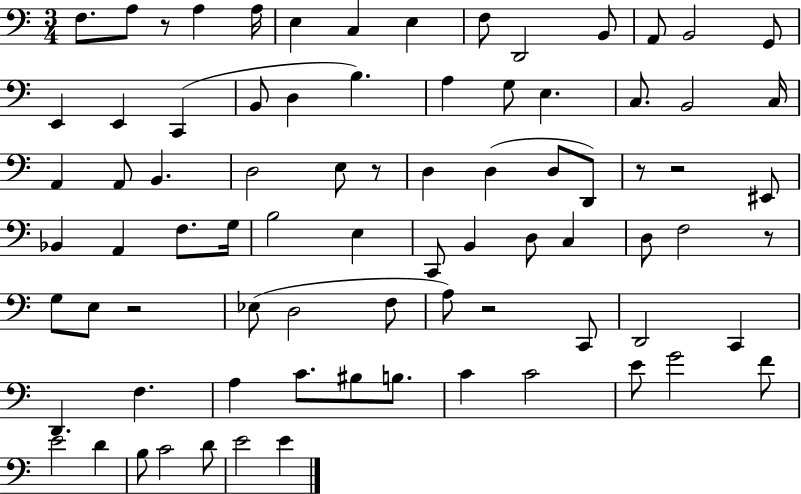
X:1
T:
M:3/4
L:1/8
K:C clef=bass
F,3/2 A, z A,2 A,/2 | E,2 C,2 E,2 | F, D,,4 B,, | A,, B,,4 G,, |
E,,2 E,,2 (C,,2 | B,, D,2 B,3) | A,2 G, E,3 | C,3/2 B,,4 C,/2 |
A,,2 A,, B,,3 | D,4 E, z | D,2 (D,2 D, D,,) | z z4 ^E,, |
_B,,2 A,,2 F,3/2 G,/2 | B,4 E,2 | C,, B,,2 D, C,2 | D, F,4 z |
G, E, z4 | (_E, D,4 F, | A,) z4 C,, | D,,4 C,,2 |
D,,3 F,3 | A,2 C3/2 ^B, =B,3/2 | C2 C4 | E G4 F |
E4 D2 | B, C4 D | E4 E2 |]